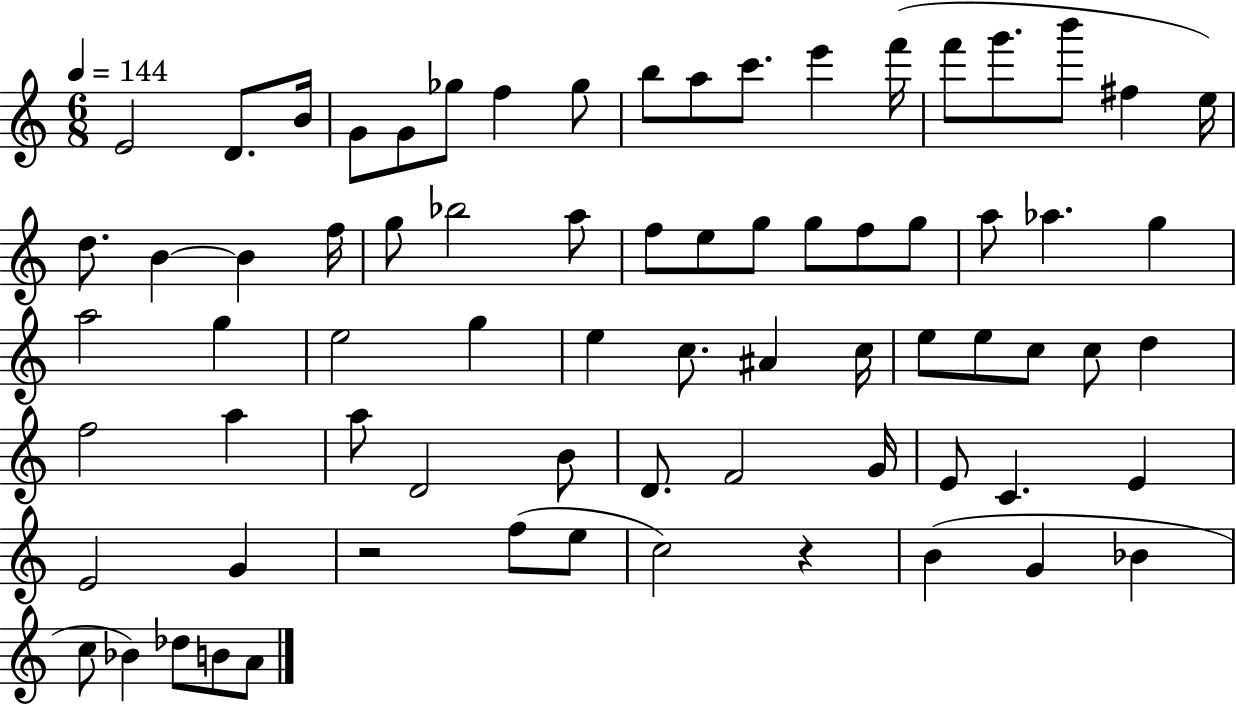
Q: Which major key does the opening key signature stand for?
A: C major